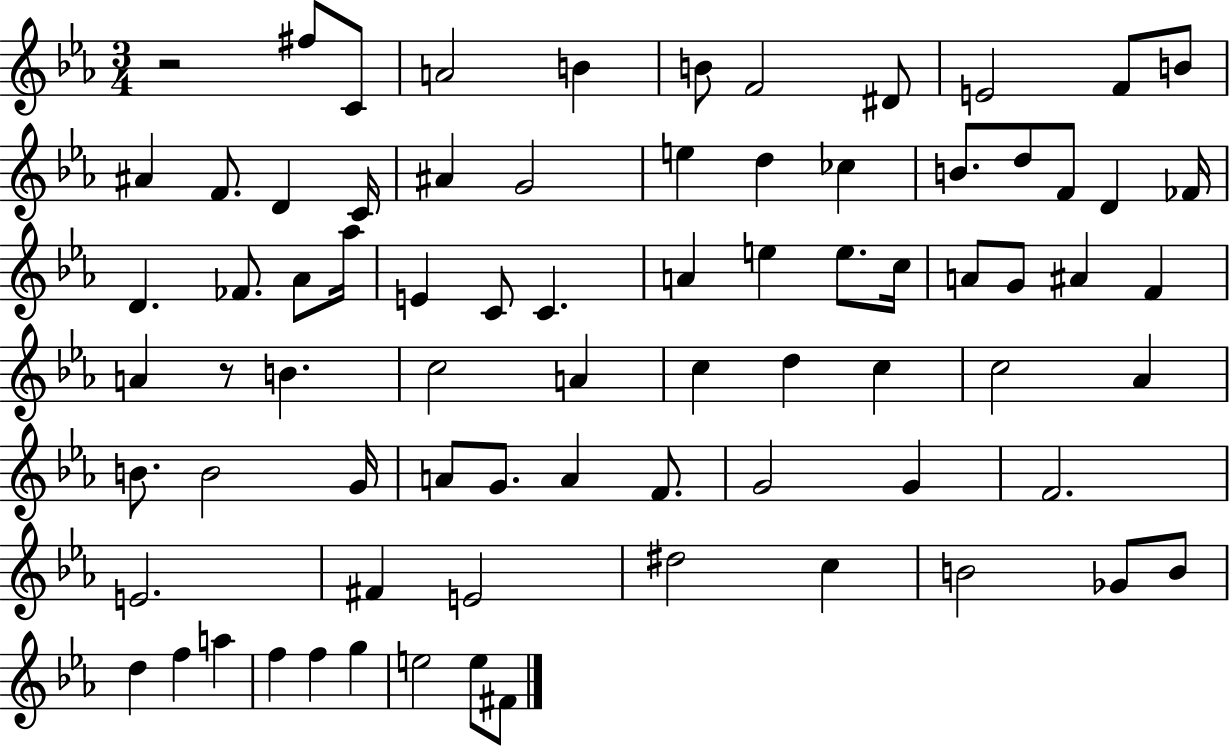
X:1
T:
M:3/4
L:1/8
K:Eb
z4 ^f C | =A4 =B2 | =B F4 ^D | =E4 F =B |
^A2 F3/2 D2 C/2 | ^A2 G4 | =e2 d2 _c2 | =B3/2 d F D2 _F/2 |
D3 _F3/2 A a/2 | =E2 C C3 | =A2 =e2 =e3/2 c/2 | =A G ^A2 F2 |
=A2 z =B3 | c4 =A2 | c2 d2 c2 | c4 A2 |
=B3/2 =B4 G/2 | =A G3/2 =A2 F3/2 | G4 G2 | F6 |
=E6 | ^F2 =E4 | ^d4 c2 | =B4 _G =B |
d2 f2 =a2 | f2 f2 g2 | =e4 =e ^F |]